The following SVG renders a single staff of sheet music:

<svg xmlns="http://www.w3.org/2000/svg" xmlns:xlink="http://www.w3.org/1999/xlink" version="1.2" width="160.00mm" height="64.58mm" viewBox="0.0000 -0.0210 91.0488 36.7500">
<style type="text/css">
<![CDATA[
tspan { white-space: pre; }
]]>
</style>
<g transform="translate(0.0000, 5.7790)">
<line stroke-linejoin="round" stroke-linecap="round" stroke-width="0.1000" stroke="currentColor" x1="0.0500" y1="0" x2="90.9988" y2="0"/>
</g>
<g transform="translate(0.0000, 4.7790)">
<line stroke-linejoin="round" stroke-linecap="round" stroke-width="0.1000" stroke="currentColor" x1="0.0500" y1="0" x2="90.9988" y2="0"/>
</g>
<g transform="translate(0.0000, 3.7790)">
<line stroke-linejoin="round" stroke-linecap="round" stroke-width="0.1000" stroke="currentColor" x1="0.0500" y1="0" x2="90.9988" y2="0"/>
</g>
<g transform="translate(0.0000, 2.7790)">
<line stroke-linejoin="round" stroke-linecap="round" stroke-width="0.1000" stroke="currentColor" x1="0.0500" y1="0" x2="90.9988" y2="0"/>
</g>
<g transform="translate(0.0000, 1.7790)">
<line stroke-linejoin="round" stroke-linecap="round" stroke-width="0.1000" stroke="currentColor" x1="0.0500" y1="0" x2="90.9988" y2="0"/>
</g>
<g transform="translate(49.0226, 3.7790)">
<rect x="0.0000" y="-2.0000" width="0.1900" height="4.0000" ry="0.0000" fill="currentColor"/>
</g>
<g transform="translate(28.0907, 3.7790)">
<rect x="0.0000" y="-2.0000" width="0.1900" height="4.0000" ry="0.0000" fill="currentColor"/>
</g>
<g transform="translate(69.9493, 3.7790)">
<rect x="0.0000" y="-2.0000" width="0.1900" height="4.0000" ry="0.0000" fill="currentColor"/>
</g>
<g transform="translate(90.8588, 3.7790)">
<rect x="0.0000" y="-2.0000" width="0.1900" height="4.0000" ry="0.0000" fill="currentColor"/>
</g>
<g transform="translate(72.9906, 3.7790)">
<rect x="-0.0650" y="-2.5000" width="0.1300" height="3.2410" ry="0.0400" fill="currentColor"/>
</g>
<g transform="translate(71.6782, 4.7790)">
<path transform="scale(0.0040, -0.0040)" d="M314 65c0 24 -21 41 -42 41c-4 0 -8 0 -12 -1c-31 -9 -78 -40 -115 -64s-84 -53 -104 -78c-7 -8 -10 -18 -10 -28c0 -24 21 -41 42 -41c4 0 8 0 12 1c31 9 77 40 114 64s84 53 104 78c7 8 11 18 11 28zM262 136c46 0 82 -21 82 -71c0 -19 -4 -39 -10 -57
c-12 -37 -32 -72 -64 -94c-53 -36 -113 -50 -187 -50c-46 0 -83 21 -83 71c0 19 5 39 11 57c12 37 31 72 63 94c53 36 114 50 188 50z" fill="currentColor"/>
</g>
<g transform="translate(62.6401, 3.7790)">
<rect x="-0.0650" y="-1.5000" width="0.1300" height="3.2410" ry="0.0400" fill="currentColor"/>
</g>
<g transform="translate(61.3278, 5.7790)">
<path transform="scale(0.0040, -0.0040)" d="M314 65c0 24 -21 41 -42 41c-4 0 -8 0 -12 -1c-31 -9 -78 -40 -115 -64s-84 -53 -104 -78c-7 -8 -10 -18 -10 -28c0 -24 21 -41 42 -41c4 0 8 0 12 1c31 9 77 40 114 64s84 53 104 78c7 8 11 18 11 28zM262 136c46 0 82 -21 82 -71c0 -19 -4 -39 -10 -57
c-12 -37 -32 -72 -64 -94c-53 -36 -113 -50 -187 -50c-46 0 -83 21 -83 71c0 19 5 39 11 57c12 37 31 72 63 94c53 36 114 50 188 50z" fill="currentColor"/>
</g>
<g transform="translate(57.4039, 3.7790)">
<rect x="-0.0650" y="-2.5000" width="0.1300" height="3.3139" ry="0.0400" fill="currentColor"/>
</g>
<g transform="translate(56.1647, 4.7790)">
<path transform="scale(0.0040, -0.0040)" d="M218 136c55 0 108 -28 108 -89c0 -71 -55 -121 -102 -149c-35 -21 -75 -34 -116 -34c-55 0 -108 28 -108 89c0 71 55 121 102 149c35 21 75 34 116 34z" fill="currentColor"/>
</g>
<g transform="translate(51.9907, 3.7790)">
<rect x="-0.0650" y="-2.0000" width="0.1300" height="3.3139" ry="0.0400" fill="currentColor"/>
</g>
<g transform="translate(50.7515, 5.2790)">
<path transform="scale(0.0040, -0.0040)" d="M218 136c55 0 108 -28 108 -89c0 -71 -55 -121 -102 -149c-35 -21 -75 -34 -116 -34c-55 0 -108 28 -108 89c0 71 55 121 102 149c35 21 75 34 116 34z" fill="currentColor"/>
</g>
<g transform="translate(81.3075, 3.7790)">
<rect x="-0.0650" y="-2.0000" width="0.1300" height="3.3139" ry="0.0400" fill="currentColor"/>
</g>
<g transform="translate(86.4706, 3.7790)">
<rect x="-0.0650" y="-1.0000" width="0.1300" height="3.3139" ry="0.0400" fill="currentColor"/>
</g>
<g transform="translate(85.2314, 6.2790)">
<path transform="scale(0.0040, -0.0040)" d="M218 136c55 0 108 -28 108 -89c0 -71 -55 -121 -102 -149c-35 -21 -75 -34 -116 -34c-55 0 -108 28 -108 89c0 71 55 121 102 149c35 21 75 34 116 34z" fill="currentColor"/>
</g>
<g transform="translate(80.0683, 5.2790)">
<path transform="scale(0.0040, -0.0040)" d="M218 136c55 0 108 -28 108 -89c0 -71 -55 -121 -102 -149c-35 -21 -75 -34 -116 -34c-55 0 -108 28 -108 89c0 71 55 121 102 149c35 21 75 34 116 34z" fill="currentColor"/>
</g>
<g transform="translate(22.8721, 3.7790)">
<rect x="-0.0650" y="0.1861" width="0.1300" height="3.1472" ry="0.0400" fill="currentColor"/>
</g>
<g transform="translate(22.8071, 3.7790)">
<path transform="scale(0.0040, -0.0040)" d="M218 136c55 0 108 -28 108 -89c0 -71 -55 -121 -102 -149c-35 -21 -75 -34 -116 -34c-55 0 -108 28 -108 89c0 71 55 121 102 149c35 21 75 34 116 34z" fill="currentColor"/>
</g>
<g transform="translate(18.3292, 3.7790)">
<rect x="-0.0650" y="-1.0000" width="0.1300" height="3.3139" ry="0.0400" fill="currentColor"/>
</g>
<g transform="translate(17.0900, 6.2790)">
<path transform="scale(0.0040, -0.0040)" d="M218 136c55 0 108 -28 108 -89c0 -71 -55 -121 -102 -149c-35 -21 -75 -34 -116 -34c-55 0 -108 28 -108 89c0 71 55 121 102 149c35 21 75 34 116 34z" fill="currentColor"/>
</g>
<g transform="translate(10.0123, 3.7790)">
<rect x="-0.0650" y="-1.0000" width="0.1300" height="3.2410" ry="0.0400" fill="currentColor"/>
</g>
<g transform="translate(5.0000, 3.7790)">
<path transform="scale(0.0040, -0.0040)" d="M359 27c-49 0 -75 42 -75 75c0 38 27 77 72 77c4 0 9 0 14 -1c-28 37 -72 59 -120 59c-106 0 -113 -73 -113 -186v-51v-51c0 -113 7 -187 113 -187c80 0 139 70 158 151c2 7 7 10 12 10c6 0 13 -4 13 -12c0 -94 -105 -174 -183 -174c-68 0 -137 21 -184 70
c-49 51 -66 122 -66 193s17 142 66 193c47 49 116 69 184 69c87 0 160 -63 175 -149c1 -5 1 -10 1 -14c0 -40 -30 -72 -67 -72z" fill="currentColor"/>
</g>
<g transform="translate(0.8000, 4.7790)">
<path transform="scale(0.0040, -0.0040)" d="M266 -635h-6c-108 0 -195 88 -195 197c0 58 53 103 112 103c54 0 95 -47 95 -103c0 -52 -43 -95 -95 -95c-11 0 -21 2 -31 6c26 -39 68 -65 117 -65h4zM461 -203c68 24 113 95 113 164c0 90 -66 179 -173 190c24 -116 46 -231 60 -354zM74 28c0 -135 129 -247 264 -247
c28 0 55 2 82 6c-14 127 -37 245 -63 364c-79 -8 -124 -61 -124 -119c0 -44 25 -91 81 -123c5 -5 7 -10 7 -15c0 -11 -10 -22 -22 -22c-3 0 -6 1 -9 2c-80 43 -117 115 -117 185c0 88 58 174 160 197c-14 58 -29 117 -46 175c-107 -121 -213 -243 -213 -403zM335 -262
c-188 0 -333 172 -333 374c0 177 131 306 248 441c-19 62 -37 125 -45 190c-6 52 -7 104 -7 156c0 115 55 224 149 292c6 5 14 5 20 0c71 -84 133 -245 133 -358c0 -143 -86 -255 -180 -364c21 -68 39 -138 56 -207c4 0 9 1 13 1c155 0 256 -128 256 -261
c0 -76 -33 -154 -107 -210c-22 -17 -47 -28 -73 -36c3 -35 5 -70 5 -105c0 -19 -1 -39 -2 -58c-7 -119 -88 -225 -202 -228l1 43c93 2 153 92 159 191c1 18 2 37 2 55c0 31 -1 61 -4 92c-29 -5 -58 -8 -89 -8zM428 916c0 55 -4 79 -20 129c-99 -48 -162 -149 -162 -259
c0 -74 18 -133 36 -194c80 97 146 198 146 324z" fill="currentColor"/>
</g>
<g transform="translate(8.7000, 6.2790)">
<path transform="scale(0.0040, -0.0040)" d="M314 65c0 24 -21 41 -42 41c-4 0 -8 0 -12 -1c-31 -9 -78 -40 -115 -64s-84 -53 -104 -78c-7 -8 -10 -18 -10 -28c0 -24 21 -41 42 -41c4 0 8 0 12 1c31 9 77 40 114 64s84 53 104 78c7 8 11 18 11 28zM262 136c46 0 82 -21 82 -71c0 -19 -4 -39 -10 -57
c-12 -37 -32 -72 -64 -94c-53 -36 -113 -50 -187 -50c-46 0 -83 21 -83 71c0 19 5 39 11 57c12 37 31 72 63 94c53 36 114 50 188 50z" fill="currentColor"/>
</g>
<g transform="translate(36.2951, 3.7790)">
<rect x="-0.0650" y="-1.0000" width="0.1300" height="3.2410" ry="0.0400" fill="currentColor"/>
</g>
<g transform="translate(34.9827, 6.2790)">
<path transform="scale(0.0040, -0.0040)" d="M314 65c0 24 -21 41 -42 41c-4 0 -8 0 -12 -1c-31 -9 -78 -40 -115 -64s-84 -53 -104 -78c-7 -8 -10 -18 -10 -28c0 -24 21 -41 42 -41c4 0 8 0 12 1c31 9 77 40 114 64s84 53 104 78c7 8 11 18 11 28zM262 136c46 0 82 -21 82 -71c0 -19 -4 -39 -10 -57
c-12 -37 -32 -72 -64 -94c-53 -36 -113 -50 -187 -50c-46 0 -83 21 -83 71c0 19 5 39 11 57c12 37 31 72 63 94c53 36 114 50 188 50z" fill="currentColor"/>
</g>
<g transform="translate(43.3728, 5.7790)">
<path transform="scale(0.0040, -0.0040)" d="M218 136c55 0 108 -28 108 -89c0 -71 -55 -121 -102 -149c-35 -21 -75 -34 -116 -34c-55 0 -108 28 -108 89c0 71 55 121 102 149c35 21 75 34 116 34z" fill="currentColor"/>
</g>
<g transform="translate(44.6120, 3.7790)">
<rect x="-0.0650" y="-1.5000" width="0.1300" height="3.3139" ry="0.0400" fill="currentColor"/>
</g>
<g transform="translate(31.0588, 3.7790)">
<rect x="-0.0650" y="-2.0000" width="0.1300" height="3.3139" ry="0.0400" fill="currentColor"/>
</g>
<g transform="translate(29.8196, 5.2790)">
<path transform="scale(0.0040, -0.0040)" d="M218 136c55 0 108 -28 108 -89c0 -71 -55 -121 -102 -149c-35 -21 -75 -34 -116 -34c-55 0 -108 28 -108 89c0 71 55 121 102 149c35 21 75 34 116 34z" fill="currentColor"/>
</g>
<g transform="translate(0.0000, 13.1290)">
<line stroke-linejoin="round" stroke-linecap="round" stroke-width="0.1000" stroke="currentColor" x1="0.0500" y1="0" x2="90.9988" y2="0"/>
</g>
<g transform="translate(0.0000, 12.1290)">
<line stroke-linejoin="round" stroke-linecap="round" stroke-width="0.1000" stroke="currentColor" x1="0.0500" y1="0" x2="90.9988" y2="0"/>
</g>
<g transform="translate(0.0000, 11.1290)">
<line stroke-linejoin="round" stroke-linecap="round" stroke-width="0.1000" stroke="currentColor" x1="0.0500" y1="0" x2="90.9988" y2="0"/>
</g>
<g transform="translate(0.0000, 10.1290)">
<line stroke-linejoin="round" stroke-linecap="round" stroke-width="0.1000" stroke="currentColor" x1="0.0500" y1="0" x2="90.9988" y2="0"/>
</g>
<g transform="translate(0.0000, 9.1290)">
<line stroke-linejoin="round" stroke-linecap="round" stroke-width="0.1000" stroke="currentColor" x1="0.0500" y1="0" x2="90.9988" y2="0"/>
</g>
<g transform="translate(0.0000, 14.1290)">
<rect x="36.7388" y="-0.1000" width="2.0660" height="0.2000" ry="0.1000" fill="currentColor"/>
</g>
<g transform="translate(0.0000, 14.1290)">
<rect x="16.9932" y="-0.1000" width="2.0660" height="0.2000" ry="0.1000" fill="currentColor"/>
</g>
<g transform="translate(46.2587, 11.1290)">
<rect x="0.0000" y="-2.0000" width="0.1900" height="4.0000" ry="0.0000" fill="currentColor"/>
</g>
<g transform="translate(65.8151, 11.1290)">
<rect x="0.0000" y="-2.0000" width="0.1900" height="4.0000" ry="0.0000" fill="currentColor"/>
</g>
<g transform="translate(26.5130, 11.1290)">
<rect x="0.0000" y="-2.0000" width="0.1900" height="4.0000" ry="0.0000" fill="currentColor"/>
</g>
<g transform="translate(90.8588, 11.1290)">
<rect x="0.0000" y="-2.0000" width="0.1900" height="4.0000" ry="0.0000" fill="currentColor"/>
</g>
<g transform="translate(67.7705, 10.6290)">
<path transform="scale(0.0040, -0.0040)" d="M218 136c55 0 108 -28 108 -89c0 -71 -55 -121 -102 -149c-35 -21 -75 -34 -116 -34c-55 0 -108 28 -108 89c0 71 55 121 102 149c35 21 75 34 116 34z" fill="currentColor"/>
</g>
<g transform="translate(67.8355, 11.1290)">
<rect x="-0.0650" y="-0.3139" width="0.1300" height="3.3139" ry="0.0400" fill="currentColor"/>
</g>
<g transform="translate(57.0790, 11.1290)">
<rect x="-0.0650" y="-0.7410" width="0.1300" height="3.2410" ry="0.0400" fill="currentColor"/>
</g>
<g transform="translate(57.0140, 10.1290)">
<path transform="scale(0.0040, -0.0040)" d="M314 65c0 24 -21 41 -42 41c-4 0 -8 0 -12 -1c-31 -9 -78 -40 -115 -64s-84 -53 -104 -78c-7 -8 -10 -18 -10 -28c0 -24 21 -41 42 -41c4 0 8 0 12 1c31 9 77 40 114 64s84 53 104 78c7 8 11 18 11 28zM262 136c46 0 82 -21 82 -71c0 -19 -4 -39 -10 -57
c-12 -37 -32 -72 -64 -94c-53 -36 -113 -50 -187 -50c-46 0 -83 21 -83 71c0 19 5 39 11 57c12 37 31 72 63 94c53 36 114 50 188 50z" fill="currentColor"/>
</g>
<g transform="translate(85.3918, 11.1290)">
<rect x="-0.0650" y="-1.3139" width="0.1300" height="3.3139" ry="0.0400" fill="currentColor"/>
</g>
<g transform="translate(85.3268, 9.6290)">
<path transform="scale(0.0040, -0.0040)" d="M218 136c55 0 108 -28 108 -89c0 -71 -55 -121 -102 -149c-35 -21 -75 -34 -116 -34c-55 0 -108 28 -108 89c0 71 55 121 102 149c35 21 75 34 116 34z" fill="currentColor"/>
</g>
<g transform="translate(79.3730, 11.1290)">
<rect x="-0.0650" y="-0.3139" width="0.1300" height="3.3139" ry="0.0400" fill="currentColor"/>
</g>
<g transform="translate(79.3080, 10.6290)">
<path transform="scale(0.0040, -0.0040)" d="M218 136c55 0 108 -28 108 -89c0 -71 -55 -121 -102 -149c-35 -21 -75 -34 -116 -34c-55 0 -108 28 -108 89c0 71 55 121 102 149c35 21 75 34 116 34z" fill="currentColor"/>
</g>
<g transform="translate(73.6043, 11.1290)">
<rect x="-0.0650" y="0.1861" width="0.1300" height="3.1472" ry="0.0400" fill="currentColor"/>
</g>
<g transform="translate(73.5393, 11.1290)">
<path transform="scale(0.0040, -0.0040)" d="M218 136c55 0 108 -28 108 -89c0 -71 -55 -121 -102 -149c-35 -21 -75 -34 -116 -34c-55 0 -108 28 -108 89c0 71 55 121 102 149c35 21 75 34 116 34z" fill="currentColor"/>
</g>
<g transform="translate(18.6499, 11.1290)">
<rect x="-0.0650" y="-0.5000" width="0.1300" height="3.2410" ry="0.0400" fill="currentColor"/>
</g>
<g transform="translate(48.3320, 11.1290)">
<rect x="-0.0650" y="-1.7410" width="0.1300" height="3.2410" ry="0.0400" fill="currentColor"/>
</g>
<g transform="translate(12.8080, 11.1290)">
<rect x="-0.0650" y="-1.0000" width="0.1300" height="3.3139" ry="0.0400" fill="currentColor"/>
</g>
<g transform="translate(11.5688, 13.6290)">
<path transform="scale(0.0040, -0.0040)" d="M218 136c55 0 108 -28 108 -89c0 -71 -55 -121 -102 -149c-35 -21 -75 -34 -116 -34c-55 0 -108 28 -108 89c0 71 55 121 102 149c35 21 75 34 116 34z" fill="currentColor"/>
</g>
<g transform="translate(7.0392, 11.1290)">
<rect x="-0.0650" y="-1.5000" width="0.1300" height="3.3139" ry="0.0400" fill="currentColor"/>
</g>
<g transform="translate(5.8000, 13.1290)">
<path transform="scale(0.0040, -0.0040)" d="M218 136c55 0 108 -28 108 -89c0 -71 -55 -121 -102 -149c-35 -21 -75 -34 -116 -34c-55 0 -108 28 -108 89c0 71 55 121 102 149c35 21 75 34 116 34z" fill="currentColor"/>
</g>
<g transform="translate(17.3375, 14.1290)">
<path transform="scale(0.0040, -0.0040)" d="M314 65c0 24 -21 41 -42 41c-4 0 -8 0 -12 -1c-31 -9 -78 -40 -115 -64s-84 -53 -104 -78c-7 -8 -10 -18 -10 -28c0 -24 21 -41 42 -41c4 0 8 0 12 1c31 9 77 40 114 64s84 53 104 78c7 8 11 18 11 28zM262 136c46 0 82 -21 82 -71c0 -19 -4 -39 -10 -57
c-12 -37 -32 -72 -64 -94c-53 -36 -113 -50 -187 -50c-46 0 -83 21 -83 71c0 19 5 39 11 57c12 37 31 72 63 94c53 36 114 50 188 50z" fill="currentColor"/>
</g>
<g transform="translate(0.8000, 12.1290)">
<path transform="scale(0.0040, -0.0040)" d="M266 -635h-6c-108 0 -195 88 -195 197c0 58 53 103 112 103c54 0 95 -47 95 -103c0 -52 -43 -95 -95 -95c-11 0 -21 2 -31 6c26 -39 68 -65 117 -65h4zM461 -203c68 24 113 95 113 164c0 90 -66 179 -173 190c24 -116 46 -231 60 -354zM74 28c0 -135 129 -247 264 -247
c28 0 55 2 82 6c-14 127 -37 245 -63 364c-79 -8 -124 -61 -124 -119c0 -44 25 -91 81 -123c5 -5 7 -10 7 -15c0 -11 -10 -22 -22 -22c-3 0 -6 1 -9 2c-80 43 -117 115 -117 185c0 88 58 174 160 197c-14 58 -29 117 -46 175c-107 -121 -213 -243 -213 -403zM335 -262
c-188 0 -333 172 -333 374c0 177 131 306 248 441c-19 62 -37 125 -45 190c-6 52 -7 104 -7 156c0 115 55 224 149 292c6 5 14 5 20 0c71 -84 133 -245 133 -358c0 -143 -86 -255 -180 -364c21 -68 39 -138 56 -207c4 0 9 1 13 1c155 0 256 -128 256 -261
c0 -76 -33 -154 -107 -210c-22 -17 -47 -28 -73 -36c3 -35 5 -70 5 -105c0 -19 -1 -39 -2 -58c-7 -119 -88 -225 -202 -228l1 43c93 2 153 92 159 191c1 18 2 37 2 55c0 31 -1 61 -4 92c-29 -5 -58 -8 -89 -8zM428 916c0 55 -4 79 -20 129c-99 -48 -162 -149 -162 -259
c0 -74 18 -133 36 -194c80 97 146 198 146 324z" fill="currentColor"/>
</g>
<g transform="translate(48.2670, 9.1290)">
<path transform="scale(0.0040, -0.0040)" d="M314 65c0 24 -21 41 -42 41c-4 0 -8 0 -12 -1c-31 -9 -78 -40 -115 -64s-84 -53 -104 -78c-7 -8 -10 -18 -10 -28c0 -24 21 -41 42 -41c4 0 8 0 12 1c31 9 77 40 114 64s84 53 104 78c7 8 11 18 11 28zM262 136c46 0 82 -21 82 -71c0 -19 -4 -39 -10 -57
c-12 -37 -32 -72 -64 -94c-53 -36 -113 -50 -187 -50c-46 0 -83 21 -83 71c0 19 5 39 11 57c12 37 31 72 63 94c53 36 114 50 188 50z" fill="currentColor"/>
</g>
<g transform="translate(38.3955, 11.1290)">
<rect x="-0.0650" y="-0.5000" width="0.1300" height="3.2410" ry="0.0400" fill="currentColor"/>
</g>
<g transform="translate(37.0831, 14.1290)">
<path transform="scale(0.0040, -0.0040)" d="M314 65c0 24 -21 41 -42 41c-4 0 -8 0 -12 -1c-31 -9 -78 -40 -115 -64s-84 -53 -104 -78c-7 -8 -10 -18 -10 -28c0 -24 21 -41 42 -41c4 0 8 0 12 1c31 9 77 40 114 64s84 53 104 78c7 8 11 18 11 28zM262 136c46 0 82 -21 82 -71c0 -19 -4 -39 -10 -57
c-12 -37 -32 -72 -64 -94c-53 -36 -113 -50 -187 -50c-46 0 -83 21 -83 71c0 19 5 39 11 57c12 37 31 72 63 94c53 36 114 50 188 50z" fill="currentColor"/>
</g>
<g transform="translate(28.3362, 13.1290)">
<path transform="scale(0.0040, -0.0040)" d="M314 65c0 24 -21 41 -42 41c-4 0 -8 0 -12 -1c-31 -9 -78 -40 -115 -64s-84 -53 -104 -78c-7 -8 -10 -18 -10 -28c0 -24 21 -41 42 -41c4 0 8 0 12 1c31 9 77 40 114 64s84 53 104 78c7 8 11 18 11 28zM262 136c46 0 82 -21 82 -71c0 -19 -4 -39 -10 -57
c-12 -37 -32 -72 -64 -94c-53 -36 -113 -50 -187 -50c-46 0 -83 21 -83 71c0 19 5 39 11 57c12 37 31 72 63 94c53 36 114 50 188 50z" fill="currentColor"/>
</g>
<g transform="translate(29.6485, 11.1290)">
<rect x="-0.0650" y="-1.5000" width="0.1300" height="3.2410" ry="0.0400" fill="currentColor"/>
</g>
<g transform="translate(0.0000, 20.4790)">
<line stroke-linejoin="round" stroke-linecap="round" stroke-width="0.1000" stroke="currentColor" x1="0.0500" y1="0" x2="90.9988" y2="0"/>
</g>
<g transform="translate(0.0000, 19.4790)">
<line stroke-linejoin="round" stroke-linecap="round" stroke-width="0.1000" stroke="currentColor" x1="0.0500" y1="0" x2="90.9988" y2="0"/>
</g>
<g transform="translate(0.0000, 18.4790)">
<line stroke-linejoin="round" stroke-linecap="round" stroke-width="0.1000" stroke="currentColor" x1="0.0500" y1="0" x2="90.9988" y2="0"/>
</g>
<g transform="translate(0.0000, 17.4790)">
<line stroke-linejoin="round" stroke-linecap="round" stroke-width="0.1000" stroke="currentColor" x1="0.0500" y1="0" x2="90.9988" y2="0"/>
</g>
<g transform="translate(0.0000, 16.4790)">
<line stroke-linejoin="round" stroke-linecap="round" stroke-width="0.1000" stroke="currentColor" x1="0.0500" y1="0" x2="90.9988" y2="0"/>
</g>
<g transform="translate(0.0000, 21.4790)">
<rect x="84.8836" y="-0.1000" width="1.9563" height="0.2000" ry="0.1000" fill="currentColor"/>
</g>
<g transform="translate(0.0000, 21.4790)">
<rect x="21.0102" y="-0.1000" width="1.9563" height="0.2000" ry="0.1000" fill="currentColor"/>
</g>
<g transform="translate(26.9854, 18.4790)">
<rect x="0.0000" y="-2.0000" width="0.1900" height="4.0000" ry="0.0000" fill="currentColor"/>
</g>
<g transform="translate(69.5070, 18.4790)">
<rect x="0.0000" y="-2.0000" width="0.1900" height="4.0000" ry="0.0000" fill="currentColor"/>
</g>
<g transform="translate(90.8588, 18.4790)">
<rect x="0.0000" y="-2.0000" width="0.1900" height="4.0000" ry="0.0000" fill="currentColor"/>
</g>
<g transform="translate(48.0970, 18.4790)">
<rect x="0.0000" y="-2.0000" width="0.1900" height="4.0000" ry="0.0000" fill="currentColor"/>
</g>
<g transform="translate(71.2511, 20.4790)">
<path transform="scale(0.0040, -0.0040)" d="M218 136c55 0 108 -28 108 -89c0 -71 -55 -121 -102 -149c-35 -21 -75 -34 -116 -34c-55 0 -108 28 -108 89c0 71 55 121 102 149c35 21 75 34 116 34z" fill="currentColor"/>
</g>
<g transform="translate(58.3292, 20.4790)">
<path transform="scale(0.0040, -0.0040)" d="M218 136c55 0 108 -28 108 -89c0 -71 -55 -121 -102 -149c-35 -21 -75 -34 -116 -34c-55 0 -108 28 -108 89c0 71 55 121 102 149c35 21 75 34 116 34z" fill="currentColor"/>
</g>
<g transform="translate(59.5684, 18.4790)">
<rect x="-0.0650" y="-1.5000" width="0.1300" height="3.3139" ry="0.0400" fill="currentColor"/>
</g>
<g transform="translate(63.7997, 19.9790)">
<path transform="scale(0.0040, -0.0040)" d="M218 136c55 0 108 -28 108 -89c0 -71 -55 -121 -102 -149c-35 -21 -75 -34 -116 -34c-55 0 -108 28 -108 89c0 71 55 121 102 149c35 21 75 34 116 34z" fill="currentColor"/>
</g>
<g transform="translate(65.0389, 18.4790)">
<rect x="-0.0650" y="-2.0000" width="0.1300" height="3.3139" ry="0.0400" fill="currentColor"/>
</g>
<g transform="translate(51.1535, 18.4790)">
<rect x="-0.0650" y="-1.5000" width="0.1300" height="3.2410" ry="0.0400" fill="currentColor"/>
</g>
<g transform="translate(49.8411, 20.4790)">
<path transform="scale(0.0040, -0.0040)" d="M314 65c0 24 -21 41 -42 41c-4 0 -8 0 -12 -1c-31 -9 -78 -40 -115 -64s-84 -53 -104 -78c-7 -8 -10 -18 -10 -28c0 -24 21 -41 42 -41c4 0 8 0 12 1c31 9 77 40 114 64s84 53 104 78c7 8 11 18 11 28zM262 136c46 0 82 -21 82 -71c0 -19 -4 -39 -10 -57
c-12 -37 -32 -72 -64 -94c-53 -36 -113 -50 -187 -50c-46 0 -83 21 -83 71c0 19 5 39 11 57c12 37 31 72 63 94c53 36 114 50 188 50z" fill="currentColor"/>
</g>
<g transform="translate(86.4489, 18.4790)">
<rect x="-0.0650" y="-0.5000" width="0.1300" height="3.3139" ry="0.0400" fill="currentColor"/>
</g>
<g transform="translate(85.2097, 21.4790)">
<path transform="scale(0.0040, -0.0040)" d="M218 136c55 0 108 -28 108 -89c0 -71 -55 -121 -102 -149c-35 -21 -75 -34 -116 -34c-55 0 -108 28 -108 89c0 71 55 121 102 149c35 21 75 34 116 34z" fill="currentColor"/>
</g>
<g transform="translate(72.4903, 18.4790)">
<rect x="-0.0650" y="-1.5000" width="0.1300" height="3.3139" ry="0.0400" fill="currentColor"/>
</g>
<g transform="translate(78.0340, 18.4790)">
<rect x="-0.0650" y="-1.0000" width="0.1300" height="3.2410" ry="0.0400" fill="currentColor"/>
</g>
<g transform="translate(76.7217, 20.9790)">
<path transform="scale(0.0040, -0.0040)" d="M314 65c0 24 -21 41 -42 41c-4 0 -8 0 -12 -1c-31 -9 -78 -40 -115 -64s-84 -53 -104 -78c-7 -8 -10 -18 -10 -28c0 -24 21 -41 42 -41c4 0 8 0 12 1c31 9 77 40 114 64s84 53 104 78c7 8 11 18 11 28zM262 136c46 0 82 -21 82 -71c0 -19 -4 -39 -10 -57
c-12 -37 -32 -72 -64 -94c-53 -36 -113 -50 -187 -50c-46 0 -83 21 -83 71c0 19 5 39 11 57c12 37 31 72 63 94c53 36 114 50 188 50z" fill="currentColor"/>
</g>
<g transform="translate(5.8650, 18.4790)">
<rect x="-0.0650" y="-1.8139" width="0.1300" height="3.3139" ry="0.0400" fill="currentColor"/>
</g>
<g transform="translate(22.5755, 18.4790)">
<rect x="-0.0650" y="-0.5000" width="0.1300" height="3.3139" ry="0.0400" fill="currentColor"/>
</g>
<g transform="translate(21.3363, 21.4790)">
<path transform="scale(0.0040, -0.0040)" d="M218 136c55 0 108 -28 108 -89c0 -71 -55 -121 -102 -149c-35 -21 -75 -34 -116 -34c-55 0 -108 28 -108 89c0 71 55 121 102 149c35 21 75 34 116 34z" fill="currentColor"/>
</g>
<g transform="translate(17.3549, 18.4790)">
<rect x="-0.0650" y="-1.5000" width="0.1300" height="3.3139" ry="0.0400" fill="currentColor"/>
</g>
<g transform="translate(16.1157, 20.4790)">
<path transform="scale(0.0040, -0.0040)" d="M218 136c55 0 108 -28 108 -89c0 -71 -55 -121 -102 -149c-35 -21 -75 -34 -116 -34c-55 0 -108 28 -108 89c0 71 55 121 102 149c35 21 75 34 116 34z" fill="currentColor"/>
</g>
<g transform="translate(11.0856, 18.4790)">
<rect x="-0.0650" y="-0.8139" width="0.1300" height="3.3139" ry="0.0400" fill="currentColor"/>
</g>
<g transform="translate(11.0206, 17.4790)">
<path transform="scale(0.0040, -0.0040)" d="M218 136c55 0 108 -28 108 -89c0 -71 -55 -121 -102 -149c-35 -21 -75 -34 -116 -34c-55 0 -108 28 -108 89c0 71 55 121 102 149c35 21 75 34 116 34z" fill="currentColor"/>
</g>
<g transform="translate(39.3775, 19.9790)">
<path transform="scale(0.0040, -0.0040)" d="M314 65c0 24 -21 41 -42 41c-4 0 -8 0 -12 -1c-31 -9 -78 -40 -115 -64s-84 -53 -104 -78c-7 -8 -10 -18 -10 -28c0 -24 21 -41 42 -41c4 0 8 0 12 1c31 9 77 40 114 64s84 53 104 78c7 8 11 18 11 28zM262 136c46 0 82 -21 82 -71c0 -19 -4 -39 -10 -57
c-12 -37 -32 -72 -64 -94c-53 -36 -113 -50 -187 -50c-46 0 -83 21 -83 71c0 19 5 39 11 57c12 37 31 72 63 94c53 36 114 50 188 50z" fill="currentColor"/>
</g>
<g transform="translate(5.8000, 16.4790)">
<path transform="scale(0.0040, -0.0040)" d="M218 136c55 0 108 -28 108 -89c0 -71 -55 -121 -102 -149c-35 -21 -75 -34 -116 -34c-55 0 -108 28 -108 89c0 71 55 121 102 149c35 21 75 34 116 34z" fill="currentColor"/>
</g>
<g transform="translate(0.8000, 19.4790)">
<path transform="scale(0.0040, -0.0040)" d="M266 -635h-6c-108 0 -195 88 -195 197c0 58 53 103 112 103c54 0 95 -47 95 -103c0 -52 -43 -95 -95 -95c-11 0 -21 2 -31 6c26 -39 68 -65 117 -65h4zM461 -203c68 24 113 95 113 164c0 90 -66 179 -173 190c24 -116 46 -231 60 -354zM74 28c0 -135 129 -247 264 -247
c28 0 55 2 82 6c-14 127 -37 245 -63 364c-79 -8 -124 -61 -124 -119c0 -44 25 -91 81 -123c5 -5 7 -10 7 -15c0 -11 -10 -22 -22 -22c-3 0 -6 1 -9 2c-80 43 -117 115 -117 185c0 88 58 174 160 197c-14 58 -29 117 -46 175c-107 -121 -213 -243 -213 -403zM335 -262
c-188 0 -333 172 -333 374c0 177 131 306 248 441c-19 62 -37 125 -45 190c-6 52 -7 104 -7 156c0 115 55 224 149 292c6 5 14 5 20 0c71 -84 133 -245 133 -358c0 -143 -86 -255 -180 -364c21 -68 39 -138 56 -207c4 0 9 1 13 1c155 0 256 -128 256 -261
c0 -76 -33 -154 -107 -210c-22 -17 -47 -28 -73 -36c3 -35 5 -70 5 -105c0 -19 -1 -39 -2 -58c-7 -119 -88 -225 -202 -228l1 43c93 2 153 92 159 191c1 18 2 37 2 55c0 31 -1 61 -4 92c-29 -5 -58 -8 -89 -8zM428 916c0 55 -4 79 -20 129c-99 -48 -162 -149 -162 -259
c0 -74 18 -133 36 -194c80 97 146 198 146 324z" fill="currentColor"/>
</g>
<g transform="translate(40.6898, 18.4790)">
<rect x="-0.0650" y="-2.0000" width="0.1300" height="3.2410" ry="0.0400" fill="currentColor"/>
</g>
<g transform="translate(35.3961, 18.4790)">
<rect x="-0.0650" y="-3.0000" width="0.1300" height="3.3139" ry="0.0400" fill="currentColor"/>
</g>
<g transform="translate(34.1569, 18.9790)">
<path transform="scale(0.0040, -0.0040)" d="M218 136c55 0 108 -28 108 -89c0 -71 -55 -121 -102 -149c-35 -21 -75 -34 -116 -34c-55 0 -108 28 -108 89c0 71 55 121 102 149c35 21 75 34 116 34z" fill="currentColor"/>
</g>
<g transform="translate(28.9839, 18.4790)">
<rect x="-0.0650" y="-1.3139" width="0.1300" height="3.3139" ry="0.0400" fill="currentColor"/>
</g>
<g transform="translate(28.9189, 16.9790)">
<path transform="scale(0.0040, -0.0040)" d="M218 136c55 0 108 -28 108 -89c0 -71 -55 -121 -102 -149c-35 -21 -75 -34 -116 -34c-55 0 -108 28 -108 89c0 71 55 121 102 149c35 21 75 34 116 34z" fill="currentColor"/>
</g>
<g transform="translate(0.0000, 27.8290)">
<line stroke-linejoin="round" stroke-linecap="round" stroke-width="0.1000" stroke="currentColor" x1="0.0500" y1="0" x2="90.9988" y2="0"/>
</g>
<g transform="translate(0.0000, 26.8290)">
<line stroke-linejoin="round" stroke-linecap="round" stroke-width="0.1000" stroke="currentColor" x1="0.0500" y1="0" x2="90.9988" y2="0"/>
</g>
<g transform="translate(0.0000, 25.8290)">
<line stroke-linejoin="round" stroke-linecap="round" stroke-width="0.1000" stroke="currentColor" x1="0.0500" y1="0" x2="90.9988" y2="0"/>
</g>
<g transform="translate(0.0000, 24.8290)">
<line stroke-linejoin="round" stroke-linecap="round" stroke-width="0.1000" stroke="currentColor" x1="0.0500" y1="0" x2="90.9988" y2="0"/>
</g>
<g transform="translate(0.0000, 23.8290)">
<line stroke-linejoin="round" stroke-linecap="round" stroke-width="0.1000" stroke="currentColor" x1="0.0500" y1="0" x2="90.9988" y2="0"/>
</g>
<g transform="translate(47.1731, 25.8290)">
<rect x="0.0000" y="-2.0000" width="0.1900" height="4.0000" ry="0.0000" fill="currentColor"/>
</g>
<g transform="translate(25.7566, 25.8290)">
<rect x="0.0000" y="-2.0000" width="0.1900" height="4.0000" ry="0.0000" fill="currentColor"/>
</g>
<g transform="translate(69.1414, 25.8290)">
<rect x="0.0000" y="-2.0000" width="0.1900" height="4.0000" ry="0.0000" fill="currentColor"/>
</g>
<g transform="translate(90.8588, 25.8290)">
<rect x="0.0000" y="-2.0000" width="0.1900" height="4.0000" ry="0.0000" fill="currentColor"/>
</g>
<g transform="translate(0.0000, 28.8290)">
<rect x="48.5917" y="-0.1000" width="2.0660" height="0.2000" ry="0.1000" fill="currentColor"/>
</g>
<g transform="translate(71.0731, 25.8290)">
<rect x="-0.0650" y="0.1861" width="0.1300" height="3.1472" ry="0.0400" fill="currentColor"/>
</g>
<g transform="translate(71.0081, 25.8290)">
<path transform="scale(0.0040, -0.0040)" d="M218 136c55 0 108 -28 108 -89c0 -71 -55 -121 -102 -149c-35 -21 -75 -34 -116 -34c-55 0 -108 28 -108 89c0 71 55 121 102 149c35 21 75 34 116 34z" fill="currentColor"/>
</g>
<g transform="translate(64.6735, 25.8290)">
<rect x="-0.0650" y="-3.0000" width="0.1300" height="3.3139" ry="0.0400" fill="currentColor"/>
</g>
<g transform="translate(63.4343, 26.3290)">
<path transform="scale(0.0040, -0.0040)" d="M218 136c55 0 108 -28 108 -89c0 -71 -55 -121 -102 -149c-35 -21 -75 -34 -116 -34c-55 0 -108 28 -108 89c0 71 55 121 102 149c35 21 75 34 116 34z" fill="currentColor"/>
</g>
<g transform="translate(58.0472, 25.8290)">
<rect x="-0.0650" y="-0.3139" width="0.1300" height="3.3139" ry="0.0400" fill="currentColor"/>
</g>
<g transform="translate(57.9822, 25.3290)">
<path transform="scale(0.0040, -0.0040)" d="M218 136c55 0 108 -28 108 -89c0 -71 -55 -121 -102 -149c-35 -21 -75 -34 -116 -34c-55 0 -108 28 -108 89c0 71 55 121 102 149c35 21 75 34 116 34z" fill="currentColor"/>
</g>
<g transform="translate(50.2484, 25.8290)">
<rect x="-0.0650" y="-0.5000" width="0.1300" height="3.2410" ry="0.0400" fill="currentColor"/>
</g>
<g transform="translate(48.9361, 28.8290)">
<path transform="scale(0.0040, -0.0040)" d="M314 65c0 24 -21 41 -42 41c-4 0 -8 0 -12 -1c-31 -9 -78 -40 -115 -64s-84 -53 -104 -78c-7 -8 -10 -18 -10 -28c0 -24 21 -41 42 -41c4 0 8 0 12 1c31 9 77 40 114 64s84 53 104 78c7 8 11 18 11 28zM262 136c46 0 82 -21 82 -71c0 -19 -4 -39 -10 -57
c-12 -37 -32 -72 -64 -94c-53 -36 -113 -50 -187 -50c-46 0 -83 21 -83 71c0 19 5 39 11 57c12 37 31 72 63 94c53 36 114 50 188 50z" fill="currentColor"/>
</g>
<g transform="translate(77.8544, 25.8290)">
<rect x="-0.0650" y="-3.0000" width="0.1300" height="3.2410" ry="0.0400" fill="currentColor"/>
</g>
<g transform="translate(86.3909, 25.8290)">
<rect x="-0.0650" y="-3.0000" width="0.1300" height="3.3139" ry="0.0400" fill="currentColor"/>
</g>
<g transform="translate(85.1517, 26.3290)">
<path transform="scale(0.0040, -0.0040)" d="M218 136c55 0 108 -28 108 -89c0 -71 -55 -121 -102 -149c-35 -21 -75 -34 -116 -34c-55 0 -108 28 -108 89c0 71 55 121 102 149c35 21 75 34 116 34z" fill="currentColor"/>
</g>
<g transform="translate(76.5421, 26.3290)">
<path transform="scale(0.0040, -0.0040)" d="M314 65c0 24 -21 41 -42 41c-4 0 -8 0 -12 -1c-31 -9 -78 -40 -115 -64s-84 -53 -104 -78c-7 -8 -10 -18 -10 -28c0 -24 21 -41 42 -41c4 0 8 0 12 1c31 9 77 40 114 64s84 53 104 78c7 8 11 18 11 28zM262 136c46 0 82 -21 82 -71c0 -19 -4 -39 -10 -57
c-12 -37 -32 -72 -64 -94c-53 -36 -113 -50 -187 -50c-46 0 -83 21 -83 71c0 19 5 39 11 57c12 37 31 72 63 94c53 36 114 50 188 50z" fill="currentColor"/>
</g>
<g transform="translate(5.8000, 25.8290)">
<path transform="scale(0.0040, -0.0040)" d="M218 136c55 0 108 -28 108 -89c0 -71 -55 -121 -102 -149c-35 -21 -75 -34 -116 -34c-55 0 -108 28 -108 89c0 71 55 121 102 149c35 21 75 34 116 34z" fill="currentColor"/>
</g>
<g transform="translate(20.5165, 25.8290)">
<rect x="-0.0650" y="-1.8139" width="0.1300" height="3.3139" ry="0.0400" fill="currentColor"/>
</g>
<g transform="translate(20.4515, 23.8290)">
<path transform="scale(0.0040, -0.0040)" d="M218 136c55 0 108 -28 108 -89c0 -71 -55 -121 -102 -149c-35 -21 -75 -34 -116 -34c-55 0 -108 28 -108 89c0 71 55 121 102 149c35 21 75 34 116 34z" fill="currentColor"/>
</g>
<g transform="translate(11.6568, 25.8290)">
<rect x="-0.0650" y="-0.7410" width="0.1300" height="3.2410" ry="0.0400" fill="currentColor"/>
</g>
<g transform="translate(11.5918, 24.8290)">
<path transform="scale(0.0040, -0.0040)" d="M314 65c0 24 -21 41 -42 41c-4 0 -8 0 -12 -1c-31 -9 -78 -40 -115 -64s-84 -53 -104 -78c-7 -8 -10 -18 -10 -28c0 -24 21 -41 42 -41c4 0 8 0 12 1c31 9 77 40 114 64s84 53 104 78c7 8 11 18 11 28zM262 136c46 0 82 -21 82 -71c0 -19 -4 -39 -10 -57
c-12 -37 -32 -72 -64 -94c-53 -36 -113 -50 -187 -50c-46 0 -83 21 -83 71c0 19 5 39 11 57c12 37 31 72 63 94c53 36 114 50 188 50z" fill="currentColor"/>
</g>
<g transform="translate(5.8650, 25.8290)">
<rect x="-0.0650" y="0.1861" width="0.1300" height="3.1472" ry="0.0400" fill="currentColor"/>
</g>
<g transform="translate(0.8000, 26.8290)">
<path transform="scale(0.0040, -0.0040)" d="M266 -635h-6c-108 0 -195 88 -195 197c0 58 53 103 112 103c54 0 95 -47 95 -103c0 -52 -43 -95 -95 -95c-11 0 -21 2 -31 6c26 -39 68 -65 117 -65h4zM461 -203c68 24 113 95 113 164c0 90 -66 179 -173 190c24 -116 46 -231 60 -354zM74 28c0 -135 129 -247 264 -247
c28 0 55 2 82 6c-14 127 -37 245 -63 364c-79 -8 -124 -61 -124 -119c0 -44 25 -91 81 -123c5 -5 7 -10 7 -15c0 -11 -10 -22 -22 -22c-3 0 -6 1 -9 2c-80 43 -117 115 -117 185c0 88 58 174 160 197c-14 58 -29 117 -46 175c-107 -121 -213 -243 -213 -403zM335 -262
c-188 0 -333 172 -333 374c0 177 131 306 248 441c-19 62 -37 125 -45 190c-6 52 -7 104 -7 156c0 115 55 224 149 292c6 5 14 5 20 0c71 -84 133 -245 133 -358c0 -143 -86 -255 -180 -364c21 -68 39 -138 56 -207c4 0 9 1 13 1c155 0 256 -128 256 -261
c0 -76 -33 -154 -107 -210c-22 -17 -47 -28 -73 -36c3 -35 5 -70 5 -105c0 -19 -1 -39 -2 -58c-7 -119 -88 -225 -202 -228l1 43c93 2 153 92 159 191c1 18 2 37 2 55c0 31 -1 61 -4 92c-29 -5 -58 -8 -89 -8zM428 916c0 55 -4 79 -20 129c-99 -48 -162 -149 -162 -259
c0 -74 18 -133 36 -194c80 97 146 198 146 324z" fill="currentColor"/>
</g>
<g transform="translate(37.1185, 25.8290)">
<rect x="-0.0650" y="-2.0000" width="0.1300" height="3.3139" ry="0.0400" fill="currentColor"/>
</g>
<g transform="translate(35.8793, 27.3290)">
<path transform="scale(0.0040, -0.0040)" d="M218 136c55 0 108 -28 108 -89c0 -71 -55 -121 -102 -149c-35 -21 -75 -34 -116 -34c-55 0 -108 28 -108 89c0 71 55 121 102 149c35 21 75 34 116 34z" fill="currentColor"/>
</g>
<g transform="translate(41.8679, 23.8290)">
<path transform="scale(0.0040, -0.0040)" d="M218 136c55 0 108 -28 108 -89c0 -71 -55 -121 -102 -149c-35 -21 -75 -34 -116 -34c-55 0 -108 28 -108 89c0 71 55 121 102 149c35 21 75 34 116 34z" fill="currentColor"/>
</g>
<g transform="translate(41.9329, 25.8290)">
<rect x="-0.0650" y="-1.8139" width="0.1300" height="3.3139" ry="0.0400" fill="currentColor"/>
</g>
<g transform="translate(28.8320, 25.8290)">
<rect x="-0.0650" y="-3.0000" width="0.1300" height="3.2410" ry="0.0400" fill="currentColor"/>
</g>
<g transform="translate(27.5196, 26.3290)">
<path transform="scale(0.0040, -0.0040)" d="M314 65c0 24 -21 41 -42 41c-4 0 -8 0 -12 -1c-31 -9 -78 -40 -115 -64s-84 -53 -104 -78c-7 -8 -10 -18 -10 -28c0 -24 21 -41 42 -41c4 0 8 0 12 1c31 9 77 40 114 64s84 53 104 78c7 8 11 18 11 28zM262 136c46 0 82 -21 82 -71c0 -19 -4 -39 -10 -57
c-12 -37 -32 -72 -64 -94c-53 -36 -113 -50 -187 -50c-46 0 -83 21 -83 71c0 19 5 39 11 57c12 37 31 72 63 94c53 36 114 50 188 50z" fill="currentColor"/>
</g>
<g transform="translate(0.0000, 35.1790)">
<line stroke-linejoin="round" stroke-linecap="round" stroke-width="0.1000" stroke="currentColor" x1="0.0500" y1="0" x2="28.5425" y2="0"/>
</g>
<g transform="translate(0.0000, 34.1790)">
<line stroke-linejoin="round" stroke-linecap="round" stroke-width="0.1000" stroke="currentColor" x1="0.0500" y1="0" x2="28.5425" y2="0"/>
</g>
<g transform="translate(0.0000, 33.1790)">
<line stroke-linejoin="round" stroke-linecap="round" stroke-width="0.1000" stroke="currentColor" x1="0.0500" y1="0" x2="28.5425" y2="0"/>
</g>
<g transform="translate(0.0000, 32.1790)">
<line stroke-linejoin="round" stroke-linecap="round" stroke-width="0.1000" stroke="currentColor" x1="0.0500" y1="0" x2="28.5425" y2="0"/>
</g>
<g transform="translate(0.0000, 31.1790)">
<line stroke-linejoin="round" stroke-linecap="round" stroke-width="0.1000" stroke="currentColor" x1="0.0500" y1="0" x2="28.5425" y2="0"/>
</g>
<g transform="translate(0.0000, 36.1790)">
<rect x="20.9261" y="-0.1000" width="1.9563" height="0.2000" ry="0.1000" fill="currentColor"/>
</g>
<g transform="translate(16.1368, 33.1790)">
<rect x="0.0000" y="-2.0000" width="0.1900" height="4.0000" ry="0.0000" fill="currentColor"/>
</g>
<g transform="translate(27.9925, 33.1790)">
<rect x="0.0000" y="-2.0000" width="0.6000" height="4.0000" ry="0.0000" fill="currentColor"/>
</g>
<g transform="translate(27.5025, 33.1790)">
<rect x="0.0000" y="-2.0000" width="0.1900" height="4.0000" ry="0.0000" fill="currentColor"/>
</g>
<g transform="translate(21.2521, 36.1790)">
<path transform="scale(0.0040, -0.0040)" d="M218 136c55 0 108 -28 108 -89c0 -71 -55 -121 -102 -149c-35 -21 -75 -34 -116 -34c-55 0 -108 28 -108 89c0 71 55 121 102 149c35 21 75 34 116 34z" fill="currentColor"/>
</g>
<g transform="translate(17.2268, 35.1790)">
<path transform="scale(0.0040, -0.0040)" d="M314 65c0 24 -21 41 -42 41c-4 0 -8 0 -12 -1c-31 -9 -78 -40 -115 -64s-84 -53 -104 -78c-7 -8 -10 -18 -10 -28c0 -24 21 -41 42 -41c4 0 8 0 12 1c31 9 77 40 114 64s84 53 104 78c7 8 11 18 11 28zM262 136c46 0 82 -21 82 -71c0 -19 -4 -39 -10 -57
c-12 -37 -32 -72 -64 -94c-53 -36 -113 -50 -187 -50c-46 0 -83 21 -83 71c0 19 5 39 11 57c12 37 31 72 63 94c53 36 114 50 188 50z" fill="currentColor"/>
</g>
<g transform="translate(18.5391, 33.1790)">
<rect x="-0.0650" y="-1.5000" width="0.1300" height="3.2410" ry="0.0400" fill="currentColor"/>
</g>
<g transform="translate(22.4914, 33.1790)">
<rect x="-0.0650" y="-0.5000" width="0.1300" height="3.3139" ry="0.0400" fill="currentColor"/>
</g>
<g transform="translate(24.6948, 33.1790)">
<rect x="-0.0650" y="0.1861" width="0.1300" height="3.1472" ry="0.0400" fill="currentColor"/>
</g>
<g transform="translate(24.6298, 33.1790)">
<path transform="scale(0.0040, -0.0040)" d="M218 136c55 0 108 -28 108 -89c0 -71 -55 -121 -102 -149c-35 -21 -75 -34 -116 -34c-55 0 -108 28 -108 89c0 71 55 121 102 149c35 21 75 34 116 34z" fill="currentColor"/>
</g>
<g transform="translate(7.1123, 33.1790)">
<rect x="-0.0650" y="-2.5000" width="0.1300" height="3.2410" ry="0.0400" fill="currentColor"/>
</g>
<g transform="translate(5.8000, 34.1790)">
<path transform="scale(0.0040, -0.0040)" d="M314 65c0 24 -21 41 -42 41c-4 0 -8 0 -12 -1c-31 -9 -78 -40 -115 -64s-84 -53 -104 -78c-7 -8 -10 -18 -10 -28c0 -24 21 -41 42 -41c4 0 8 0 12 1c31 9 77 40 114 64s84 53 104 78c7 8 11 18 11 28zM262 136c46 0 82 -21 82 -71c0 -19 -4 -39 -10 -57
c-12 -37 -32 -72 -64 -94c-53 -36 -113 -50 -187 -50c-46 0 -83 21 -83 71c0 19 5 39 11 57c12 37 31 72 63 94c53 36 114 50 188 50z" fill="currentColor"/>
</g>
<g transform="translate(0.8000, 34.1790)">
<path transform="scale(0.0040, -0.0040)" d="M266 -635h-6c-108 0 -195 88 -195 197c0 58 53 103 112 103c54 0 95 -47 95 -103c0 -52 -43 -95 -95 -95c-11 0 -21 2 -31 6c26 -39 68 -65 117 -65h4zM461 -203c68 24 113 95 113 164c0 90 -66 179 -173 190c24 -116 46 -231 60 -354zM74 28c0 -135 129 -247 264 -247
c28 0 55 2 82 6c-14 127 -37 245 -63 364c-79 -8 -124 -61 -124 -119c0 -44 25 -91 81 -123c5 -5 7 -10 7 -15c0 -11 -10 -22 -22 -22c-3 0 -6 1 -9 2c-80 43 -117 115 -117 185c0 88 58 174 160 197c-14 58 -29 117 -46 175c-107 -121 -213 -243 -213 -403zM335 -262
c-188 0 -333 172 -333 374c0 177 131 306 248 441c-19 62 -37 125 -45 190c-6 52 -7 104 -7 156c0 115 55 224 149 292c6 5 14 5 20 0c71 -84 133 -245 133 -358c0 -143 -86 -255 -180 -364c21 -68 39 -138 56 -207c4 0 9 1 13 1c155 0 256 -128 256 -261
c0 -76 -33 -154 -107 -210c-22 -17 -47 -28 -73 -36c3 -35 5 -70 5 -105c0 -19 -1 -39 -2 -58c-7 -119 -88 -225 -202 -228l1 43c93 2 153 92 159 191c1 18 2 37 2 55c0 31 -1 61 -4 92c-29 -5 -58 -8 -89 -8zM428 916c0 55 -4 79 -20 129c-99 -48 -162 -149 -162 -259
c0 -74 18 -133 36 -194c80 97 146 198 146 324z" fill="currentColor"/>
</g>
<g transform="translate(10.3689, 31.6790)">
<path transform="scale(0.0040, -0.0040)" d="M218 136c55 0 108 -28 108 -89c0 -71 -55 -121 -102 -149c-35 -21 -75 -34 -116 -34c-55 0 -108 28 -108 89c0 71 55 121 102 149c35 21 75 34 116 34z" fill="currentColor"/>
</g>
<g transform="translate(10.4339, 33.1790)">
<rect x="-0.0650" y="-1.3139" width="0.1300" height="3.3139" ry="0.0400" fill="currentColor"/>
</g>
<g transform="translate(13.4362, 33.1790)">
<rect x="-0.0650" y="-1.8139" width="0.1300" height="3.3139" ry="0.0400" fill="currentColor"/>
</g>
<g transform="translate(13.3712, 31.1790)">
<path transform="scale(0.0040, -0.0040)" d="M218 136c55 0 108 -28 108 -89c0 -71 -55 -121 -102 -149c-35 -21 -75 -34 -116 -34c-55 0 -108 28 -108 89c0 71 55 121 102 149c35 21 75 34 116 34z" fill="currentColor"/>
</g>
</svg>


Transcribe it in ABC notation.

X:1
T:
M:C
L:1/8
K:C
D4 D2 B2 | F2 D4 E2 | F2 G2 E4 | G4 F2 D2 |
E2 D2 C4 | E4 C4 | f4 d4 | c2 B2 c2 e2 |
f2 d2 E2 C2 | e2 A2 F4 | E4 E2 F2 | E2 D4 C2 |
B2 d4 f2 | A4 F2 f2 | C4 c2 A2 | B2 A4 A2 |
G4 e2 f2 | E4 C2 B2 |]